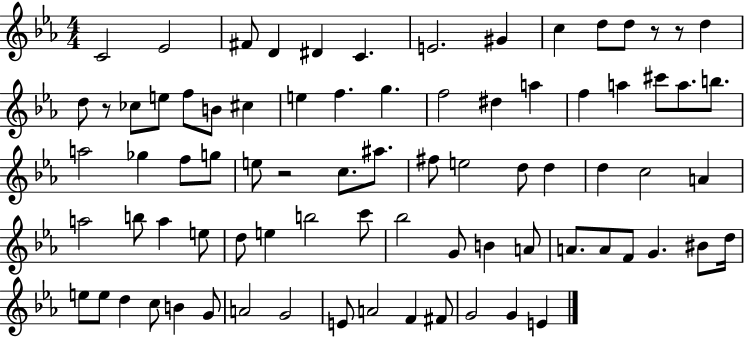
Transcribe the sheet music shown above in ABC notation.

X:1
T:
M:4/4
L:1/8
K:Eb
C4 E4 | ^F D2 ^D2 C3 | =E6 ^G2 | c2 d d z z d2 |
d z _c =e f =B ^c2 | =e2 f3 g3 | f4 ^d2 =a2 | f2 =a2 ^c' =a3/2 =b3/2 |
=a4 _g2 f =g | =e z4 c3/2 ^a3/2 | ^f =e4 d d2 | d2 c4 =A2 |
=a4 =b =a2 =e | d =e2 =b4 c' | b4 G =B2 =A | =A3/2 =A F G3 ^B d/2 |
=e =e d2 c =B2 G | =A4 G4 | =E =A4 F2 ^F | G4 G2 =E2 |]